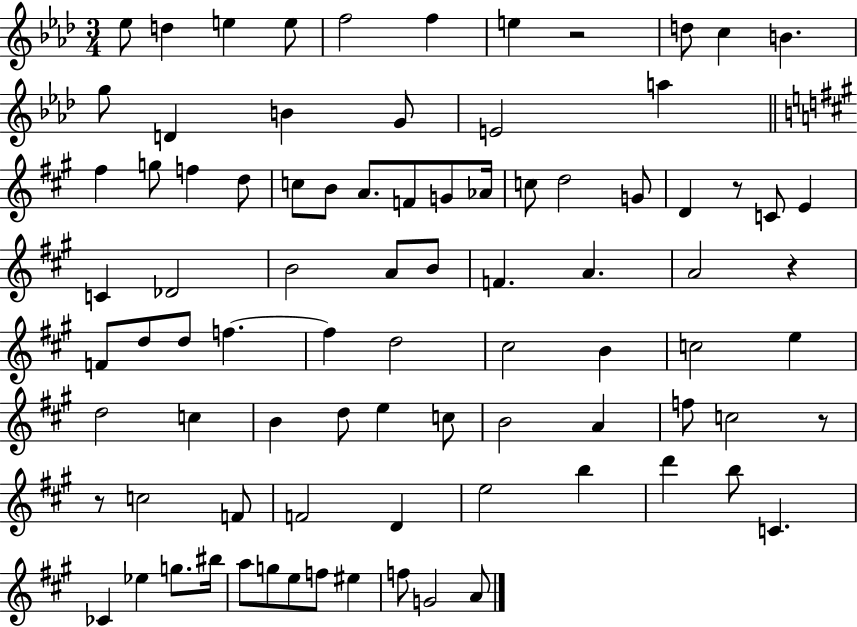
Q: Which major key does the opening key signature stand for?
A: Ab major